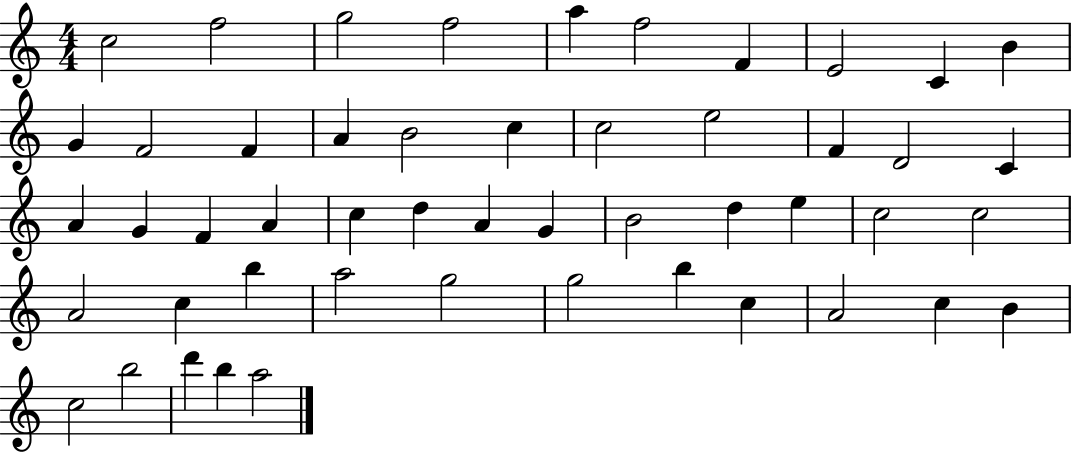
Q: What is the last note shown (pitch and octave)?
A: A5